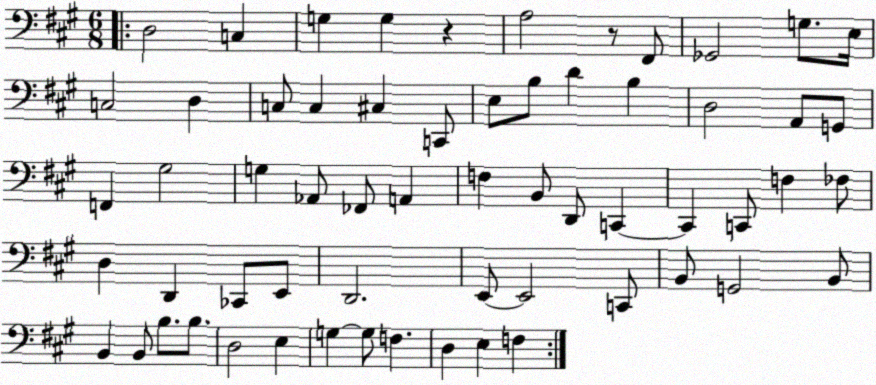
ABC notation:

X:1
T:
M:6/8
L:1/8
K:A clef=bass
|: D,4 =C,2 | =G,2 =G,2 z2 | A,4 z F,, | _G,,4 =G,3/2 E,/2 |
=C,4 D,2 | =C, =C,2 ^C,2 =C,, | E, B, D2 B,2 | D,4 A,, =G,, |
=F,,2 G,4 | =G,2 _A,, _F,, =A,,2 | =F,2 B,, D,, =C,,2- | =C,,2 =C,, =F,2 _F, |
D,2 D,,2 _C,, E,, | D,,6 | E,,- E,,4 =C,, | B,, =G,,4 B,, |
B,,2 B,, B,3/2 B,3/2 | D,4 E,2 | =G,2- =G, =F,3 | D,2 E,2 =F,2 :|